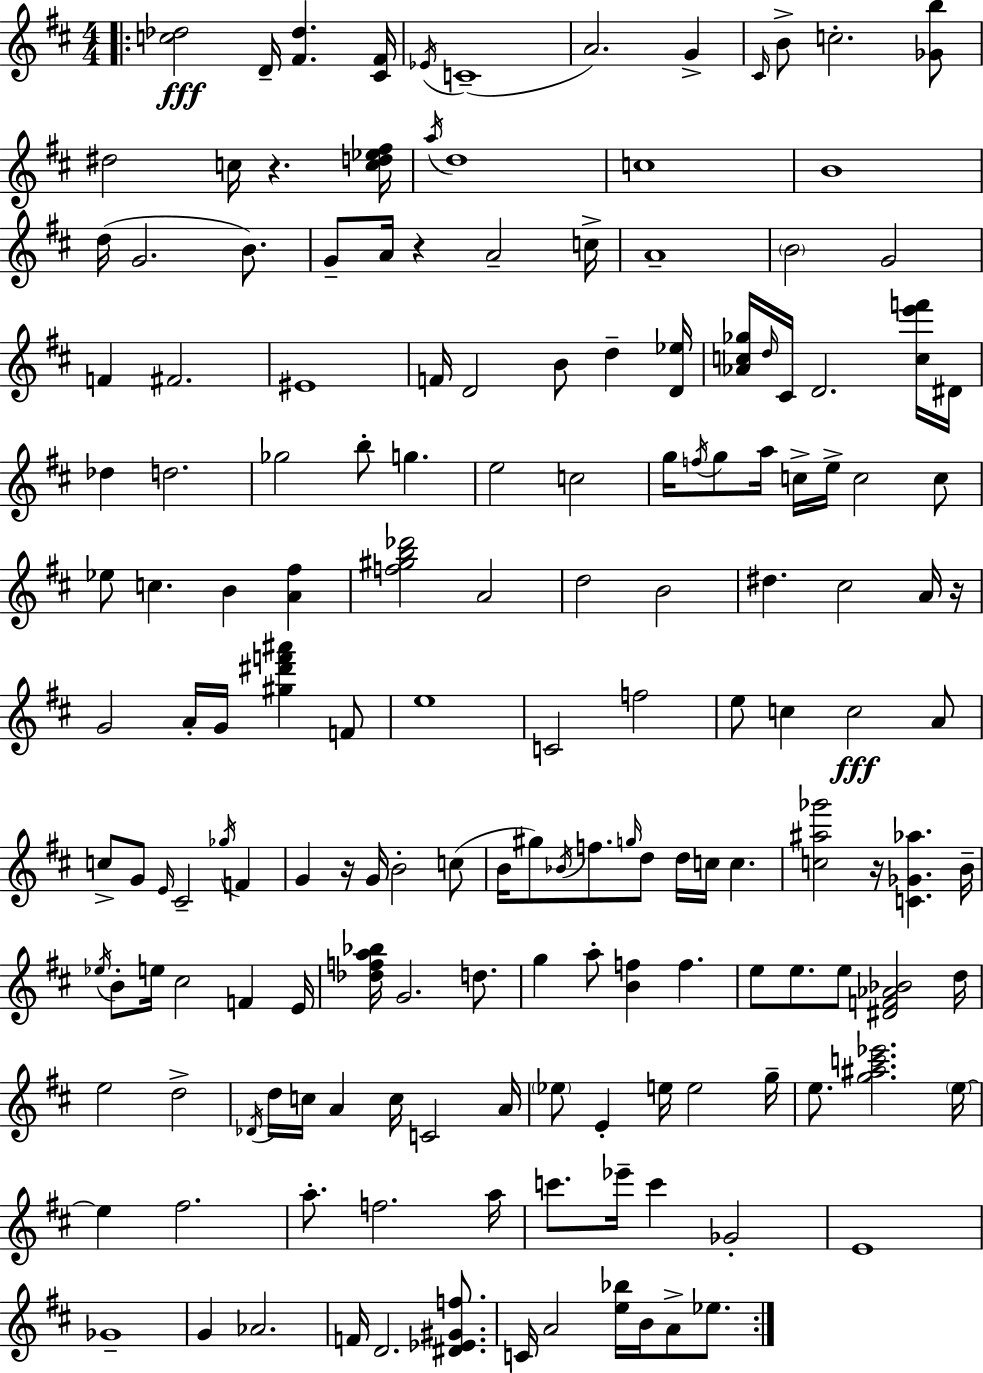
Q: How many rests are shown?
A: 5